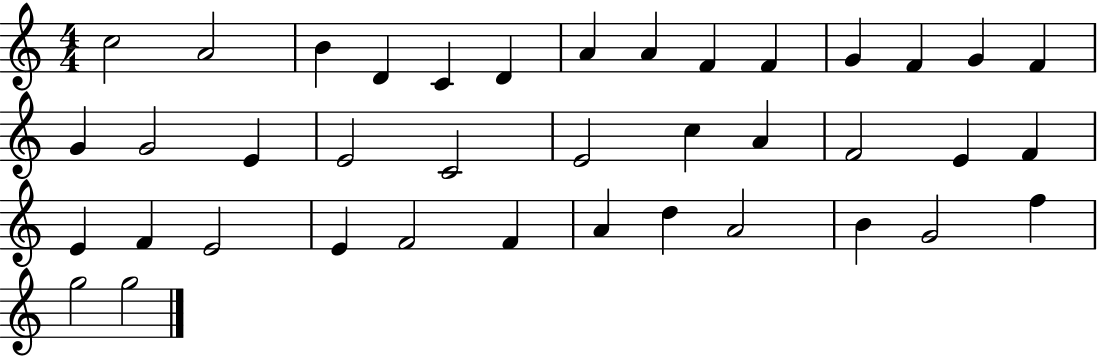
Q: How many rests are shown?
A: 0